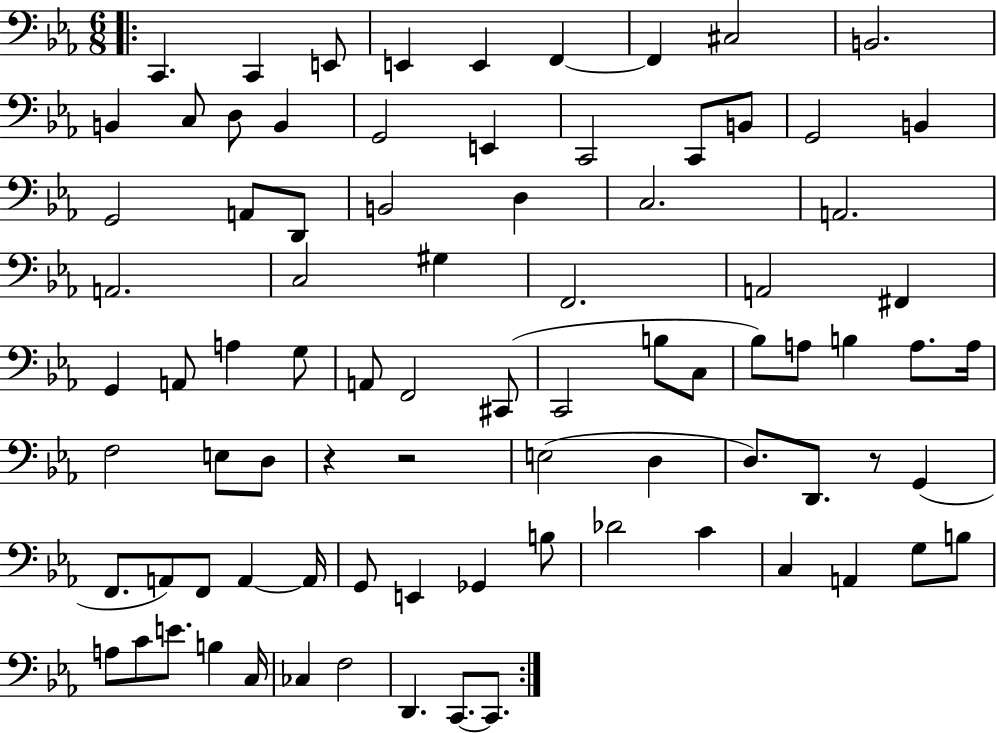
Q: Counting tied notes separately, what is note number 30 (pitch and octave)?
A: G#3